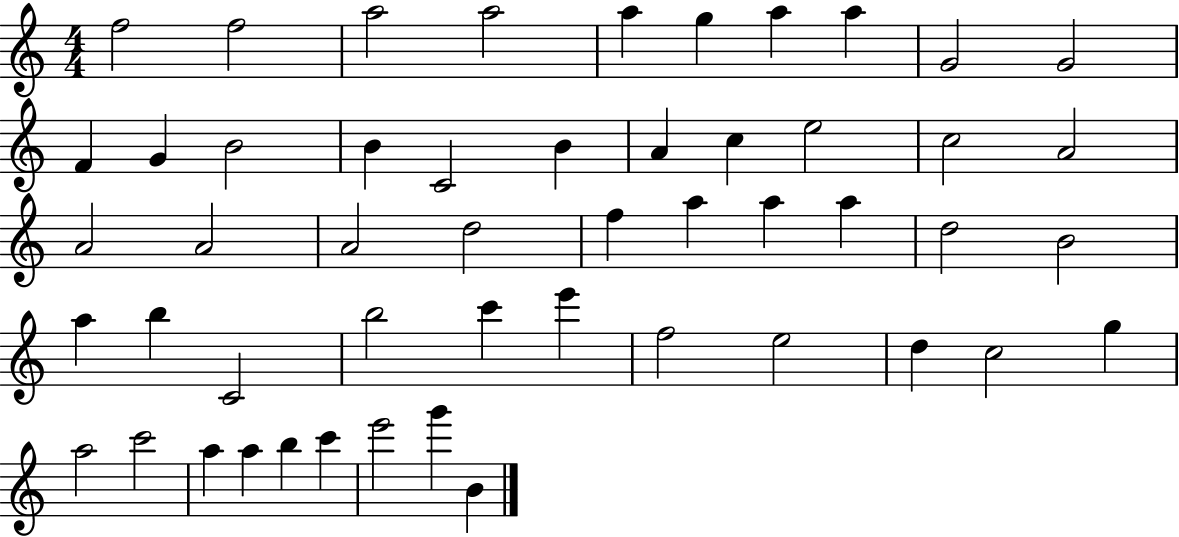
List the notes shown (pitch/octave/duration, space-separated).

F5/h F5/h A5/h A5/h A5/q G5/q A5/q A5/q G4/h G4/h F4/q G4/q B4/h B4/q C4/h B4/q A4/q C5/q E5/h C5/h A4/h A4/h A4/h A4/h D5/h F5/q A5/q A5/q A5/q D5/h B4/h A5/q B5/q C4/h B5/h C6/q E6/q F5/h E5/h D5/q C5/h G5/q A5/h C6/h A5/q A5/q B5/q C6/q E6/h G6/q B4/q